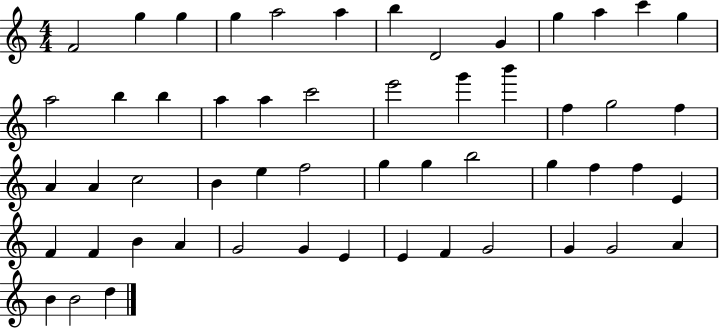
X:1
T:
M:4/4
L:1/8
K:C
F4 g2 g2 | g2 a4 a2 | b2 D4 G2 | g2 a2 c'2 g2 |
a4 b2 b2 | a2 a2 c'4 | e'4 g'2 b'2 | f2 g4 f2 |
A2 A2 c4 | B2 e2 f4 | g2 g2 b4 | g2 f2 f2 E2 |
F2 F2 B2 A2 | G4 G2 E2 | E2 F2 G4 | G2 G4 A2 |
B2 B4 d2 |]